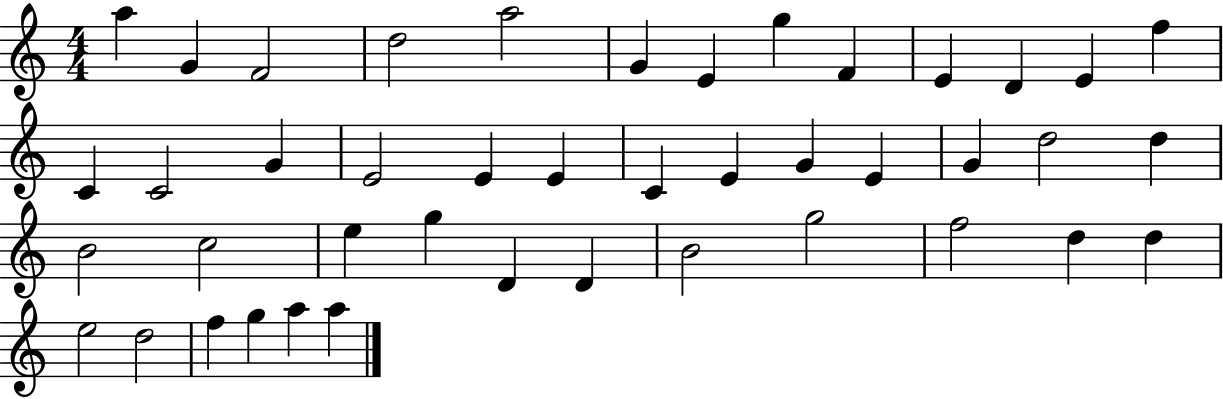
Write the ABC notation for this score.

X:1
T:
M:4/4
L:1/8
K:C
a2 G2 F4 | d4 a4 | G2 E2 g2 F2 | E2 D2 E2 f2 |
C2 C4 G2 | E4 E2 E2 | C2 E2 G2 E2 | G2 d4 d2 |
B4 c4 | e2 g2 D2 D2 | B4 g4 | f4 d2 d2 |
e4 d4 | f2 g2 a2 a2 |]